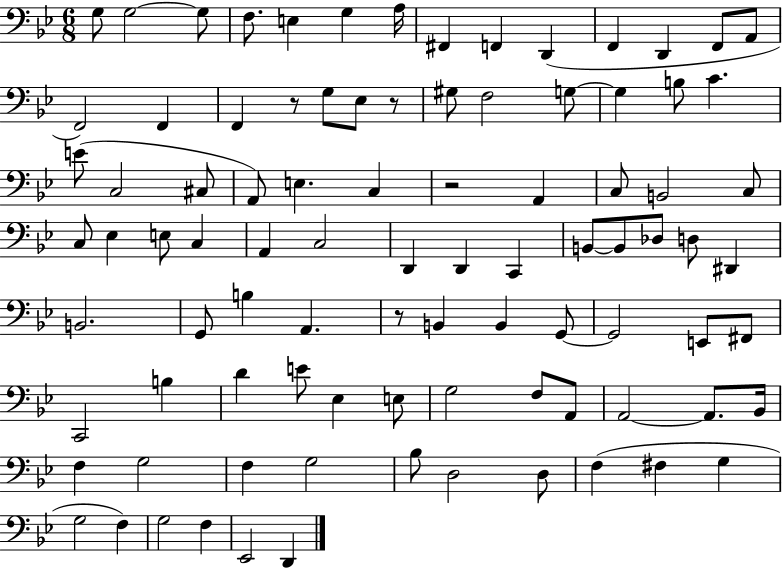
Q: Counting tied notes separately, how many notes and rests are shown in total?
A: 91